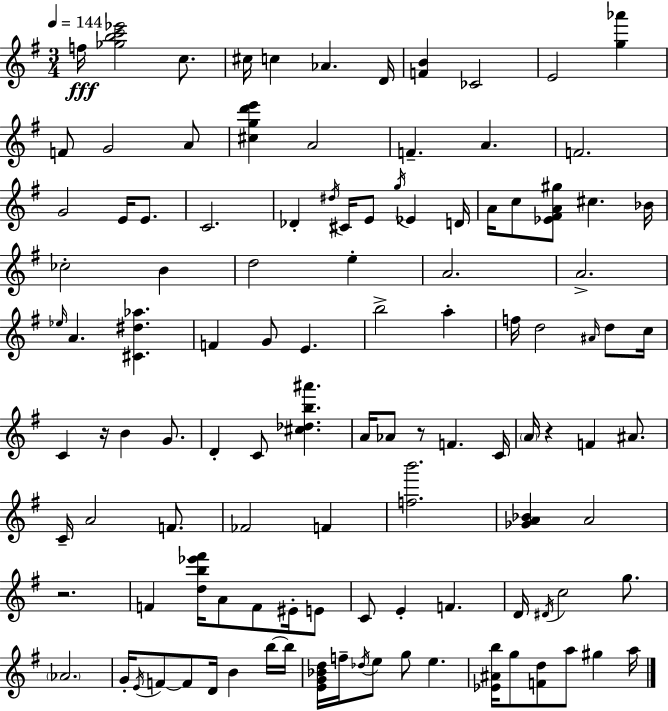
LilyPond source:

{
  \clef treble
  \numericTimeSignature
  \time 3/4
  \key g \major
  \tempo 4 = 144
  f''16\fff <ges'' b'' c''' ees'''>2 c''8. | cis''16 c''4 aes'4. d'16 | <f' b'>4 ces'2 | e'2 <g'' aes'''>4 | \break f'8 g'2 a'8 | <cis'' g'' d''' e'''>4 a'2 | f'4.-- a'4. | f'2. | \break g'2 e'16 e'8. | c'2. | des'4-. \acciaccatura { dis''16 } cis'16 e'8 \acciaccatura { g''16 } ees'4 d'16 | a'16 c''8 <ees' fis' a' gis''>8 cis''4. bes'16 | \break ces''2-. b'4 | d''2 e''4-. | a'2. | a'2.-> | \break \grace { ees''16 } a'4. <cis' dis'' aes''>4. | f'4 g'8 e'4. | b''2-> a''4-. | f''16 d''2 \grace { ais'16 } d''8 c''16 | \break c'4 r16 b'4 g'8. | d'4-. c'8 <cis'' des'' b'' ais'''>4. | a'16 aes'8 r8 f'4. c'16 | \parenthesize a'16 r4 f'4 ais'8. | \break c'16-- a'2 f'8. | fes'2 f'4 | <f'' b'''>2. | <ges' a' bes'>4 a'2 | \break r2. | f'4 <d'' b'' ees''' fis'''>16 a'8 f'8 eis'16-. e'8 | c'8 e'4-. f'4. | d'16 \acciaccatura { dis'16 } c''2 g''8. | \break \parenthesize aes'2. | g'16-. \acciaccatura { e'16 } f'8~ f'8 d'16 b'4 b''16~ b''16 | <e' g' bes' d''>16 f''16-- \acciaccatura { des''16 } e''8 g''8 e''4. | <ees' ais' b''>16 g''8 <f' d''>8 a''8 gis''4 a''16 | \break \bar "|."
}